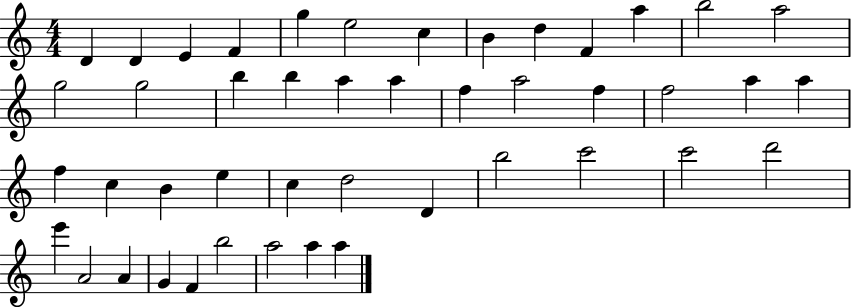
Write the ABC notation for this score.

X:1
T:
M:4/4
L:1/8
K:C
D2 D2 E2 F2 | g2 e4 c2 | B2 d2 F2 a2 | b4 a4 |
g4 g4 | b2 b2 a2 a2 | f2 a4 f2 | f4 a2 a2 |
f2 c2 B2 e2 | c2 d4 D2 | b4 c'4 | c'4 d'4 |
e'2 A4 A2 | G2 F2 b4 | a4 a2 a2 |]